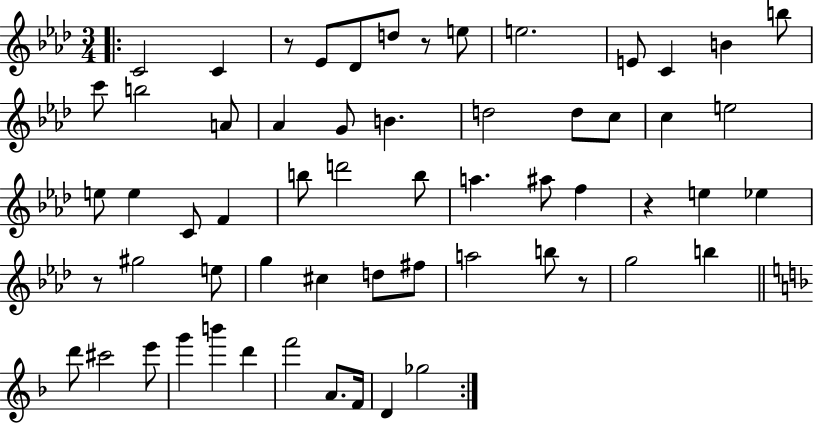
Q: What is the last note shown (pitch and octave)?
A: Gb5